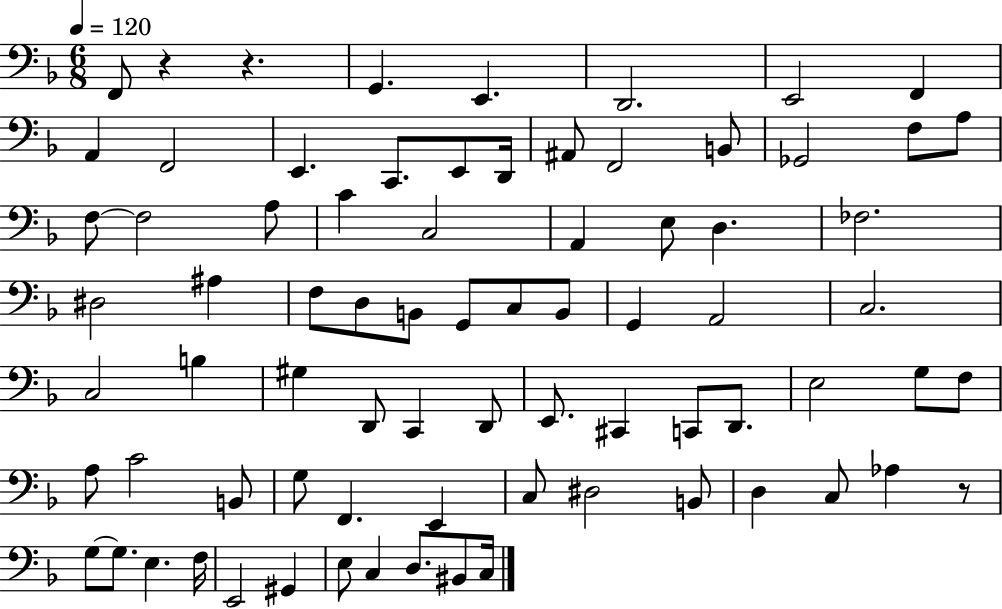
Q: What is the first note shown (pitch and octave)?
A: F2